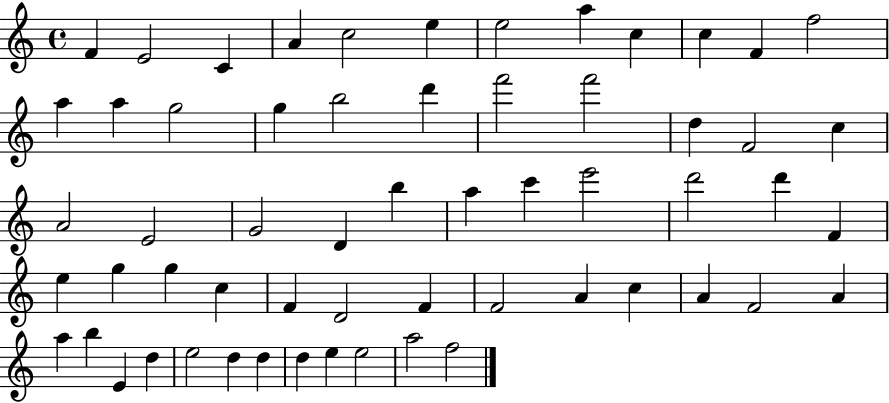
F4/q E4/h C4/q A4/q C5/h E5/q E5/h A5/q C5/q C5/q F4/q F5/h A5/q A5/q G5/h G5/q B5/h D6/q F6/h F6/h D5/q F4/h C5/q A4/h E4/h G4/h D4/q B5/q A5/q C6/q E6/h D6/h D6/q F4/q E5/q G5/q G5/q C5/q F4/q D4/h F4/q F4/h A4/q C5/q A4/q F4/h A4/q A5/q B5/q E4/q D5/q E5/h D5/q D5/q D5/q E5/q E5/h A5/h F5/h